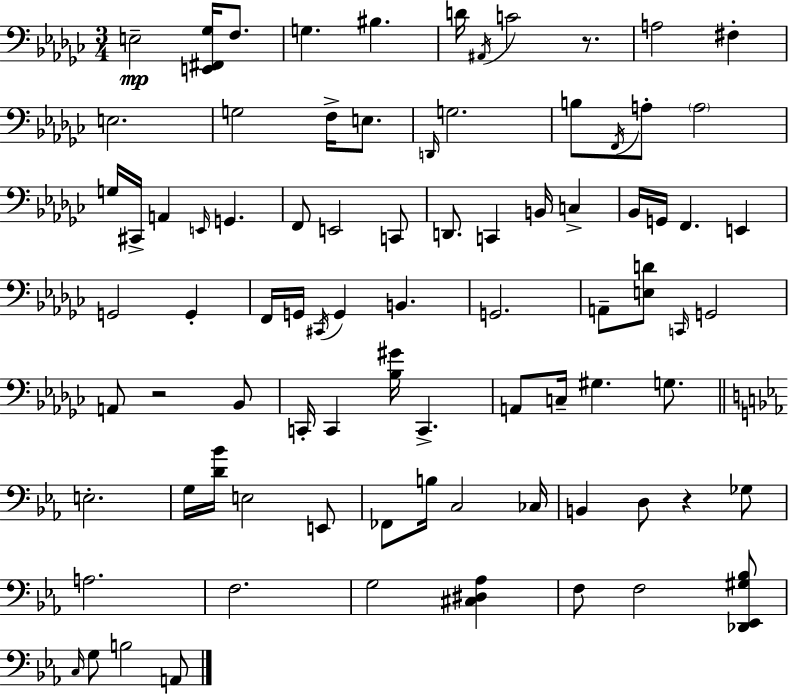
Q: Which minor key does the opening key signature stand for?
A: Eb minor